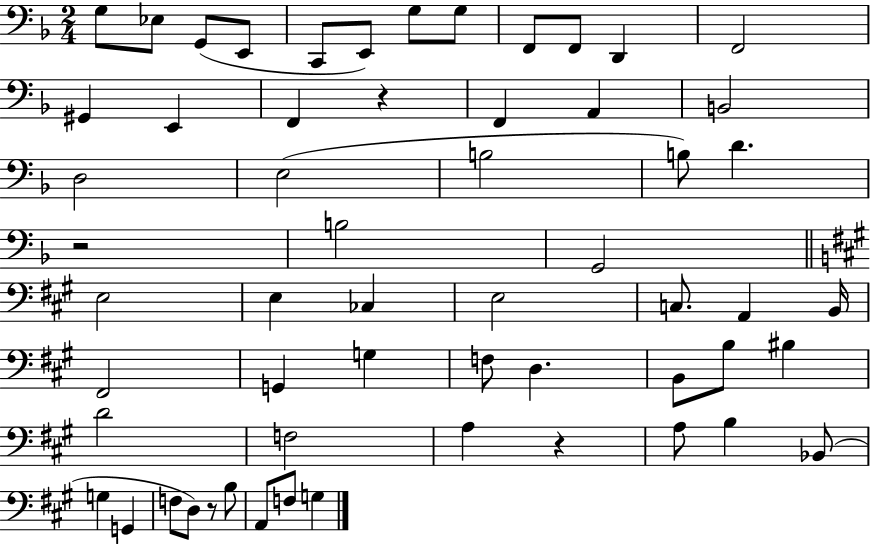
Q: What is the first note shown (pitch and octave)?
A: G3